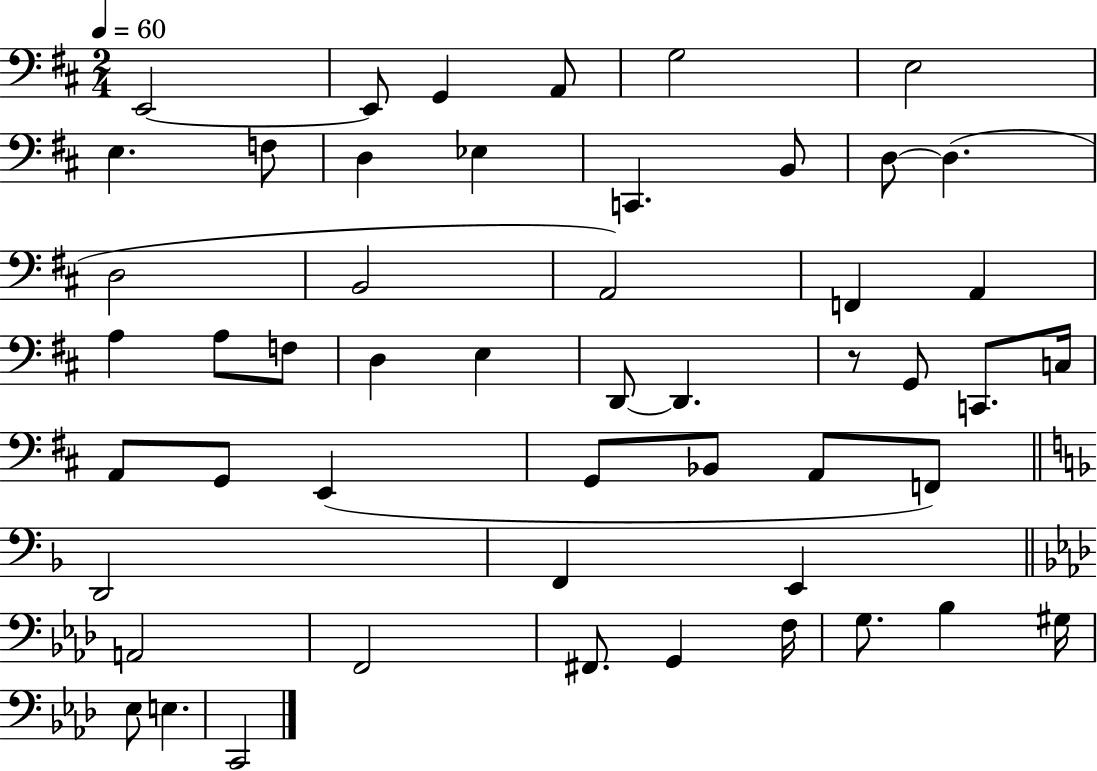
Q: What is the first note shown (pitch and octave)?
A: E2